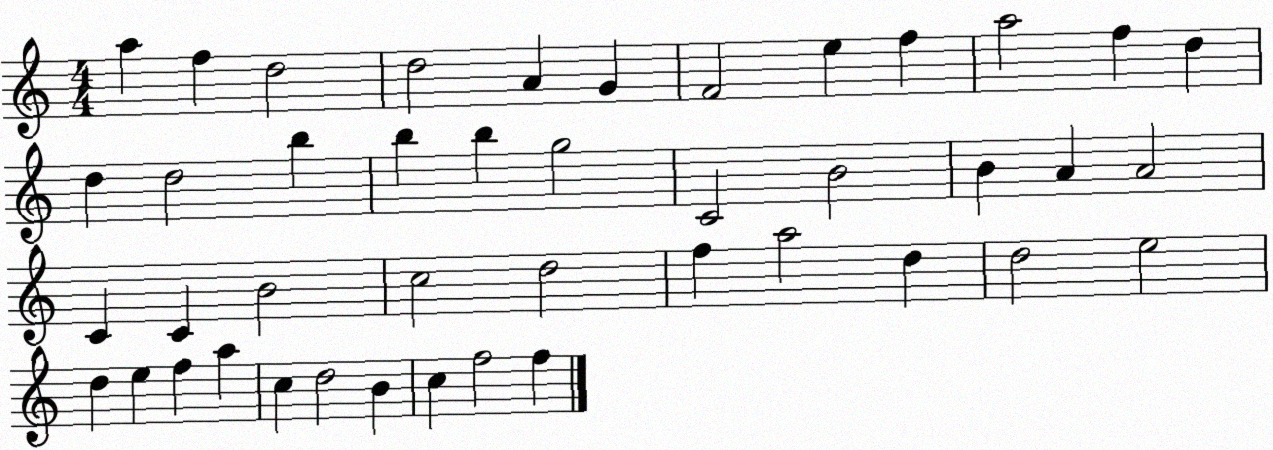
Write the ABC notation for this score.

X:1
T:
M:4/4
L:1/8
K:C
a2 f2 d4 | d4 A2 G2 | F4 e2 f2 | a4 f2 d2 |
d2 d4 b2 | b2 b2 g4 | C4 B4 | B2 A2 A4 |
C2 C2 B4 | c4 d4 | f2 a4 d2 | d4 e4 |
d2 e2 f2 a2 | c2 d4 B2 | c2 f4 f2 |]